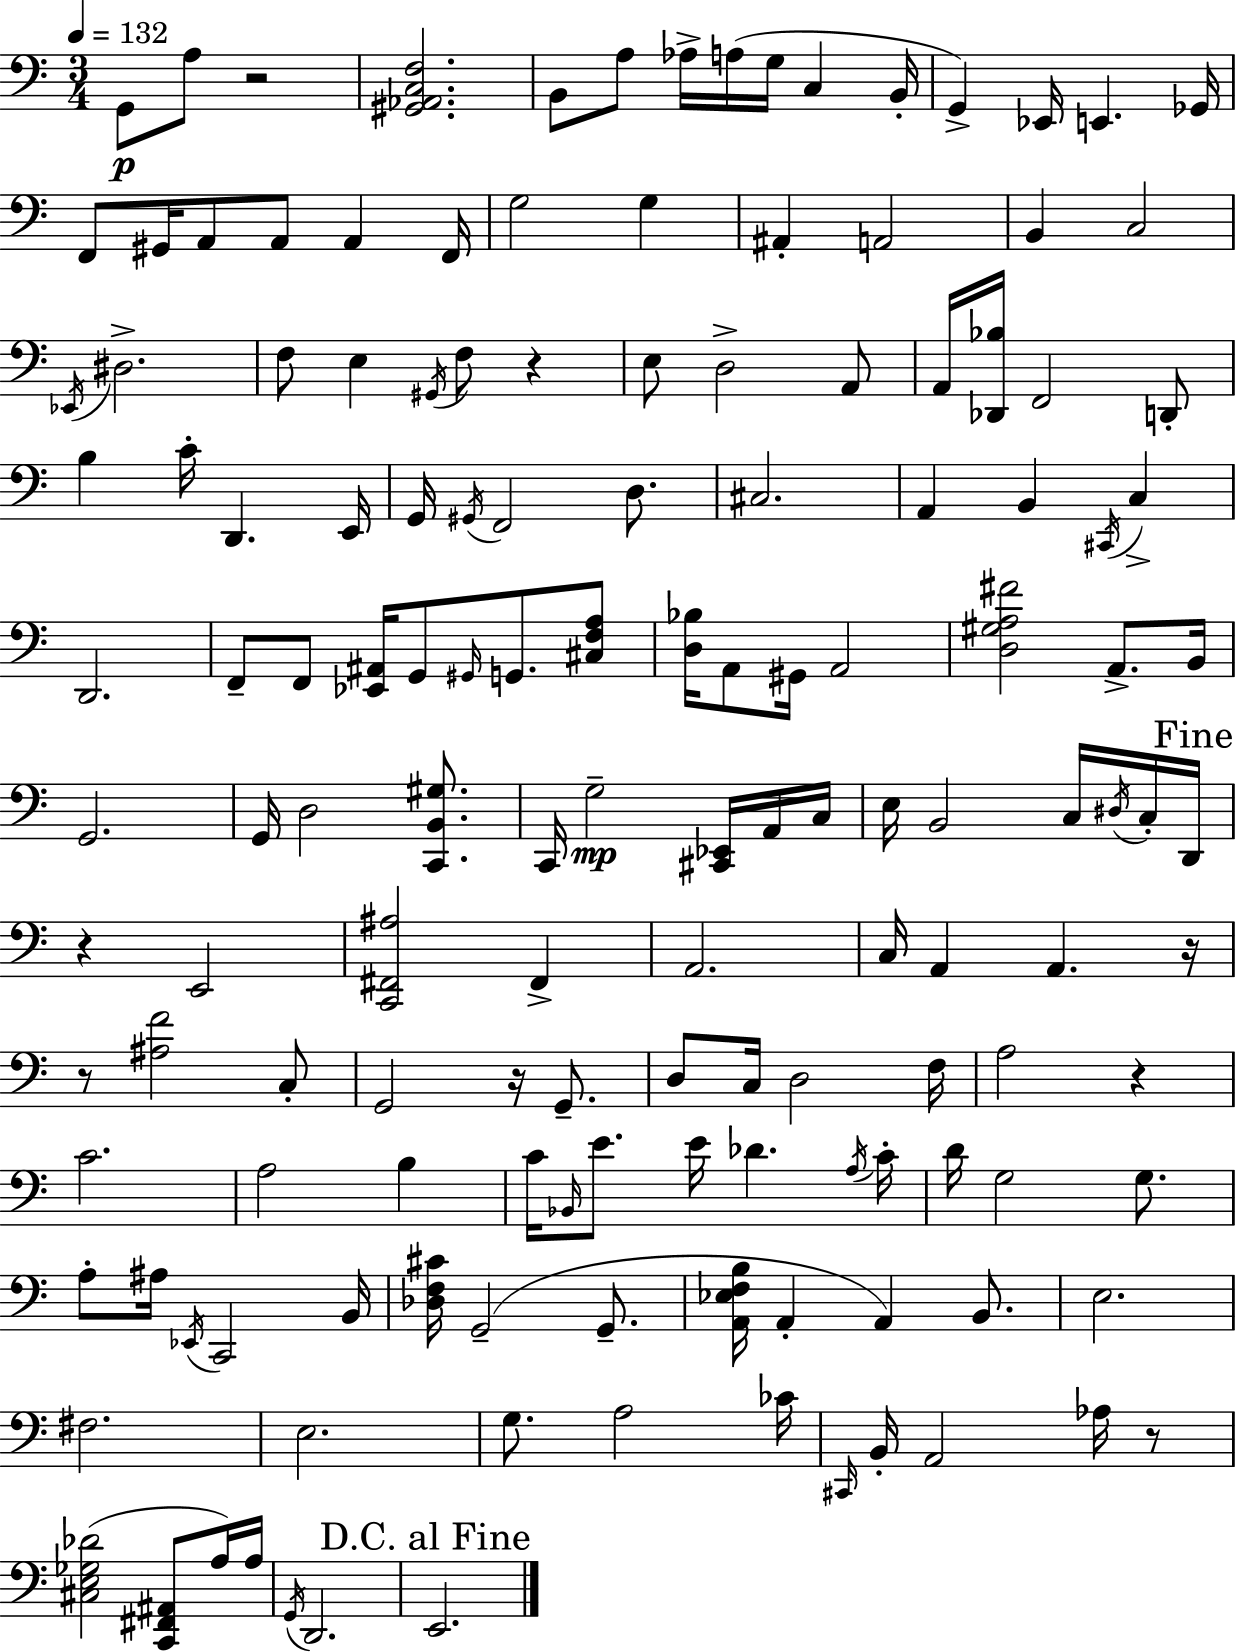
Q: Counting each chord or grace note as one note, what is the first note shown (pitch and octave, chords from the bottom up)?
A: G2